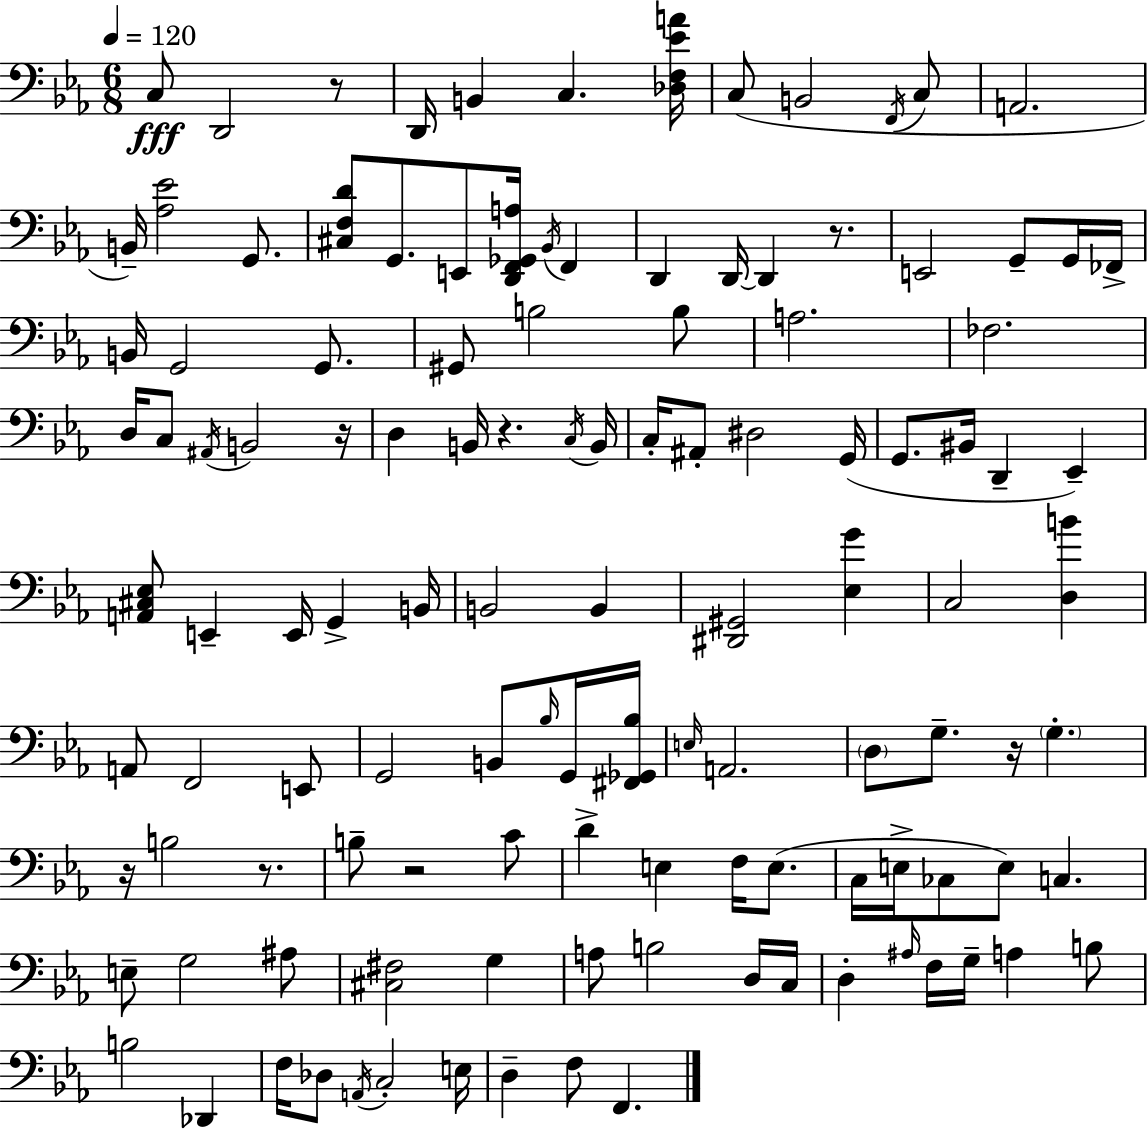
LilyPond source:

{
  \clef bass
  \numericTimeSignature
  \time 6/8
  \key ees \major
  \tempo 4 = 120
  c8\fff d,2 r8 | d,16 b,4 c4. <des f ees' a'>16 | c8( b,2 \acciaccatura { f,16 } c8 | a,2. | \break b,16--) <aes ees'>2 g,8. | <cis f d'>8 g,8. e,8 <d, f, ges, a>16 \acciaccatura { bes,16 } f,4 | d,4 d,16~ d,4 r8. | e,2 g,8-- g,16 fes,16-> | \break b,16 g,2 g,8. | gis,8 b2 b8 | a2. | fes2. | \break d16 c8 \acciaccatura { ais,16 } b,2 r16 | d4 b,16 r4. \acciaccatura { c16 } b,16 | c16-. ais,8-. dis2 g,16( | g,8. bis,16 d,4-- ees,4--) | \break <a, cis ees>8 e,4-- e,16 g,4-> b,16 | b,2 b,4 | <dis, gis,>2 <ees g'>4 | c2 <d b'>4 | \break a,8 f,2 e,8 | g,2 b,8 \grace { bes16 } g,16 <fis, ges, bes>16 | \grace { e16 } a,2. | \parenthesize d8 g8.-- r16 \parenthesize g4.-. | \break r16 b2 r8. | b8-- r2 c'8 | d'4-> e4 f16 e8.( | c16 e16-> ces8 e8) c4. | \break e8-- g2 ais8 | <cis fis>2 g4 | a8 b2 d16 c16 | d4-. \grace { ais16 } f16 g16-- a4 b8 | \break b2 des,4 | f16 des8 \acciaccatura { a,16 } c2-. e16 | d4-- f8 f,4. | \bar "|."
}